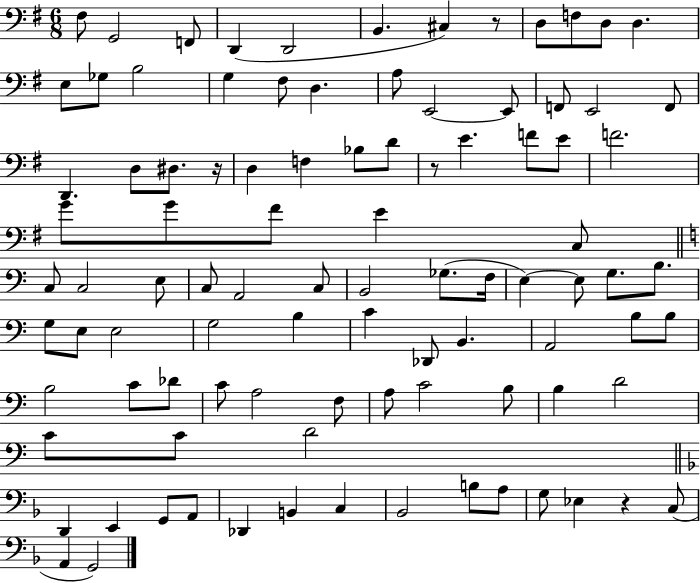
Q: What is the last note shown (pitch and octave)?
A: G2